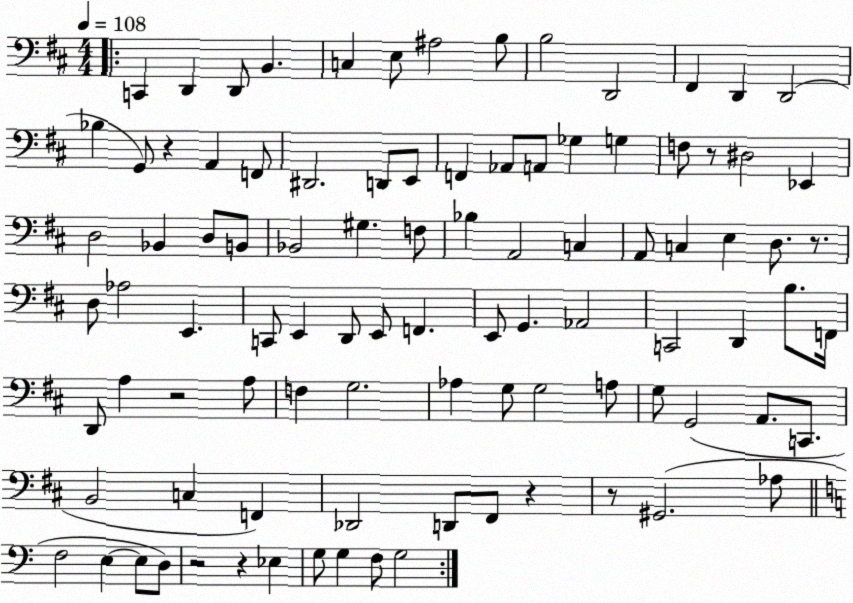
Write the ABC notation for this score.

X:1
T:
M:4/4
L:1/8
Q:1/4=108
K:D clef=bass
|: =C,,2 D,,2 D,, B,,3 | =C,2 E, ^A,4 B, | B,4 D,,4 | F,,2 D,,2 (D,,4 |
_B,2 G,,) z2 A,,2 =F,, | ^D,,6 =D,, E,, | =F,,2 _A,, =A,, _G,2 =G,2 | =F, z ^D,4 _E,,2 |
D,4 _B,,2 D, =B,, | _B,,4 ^G,3 =F, | _B,2 A,,4 =C,2 | A,, =C,2 E,2 D,3/2 z3/2 |
D, _A,4 E,,3 | =C,, E,,2 D,, E,, =F,,3 | E,, G,,3 _A,,4 | =C,,4 D,,2 B,3/2 =F,,/2 |
D,, A,2 z4 A, | =F,2 G,6 | _A,2 G, G,4 =A, | G, (G,,4 A,,3/2 =C,,3/2 |
B,,4 =C,2 =F,,2) | _D,,4 =D,, F,, z2 | z (^G,,6 _A, ||
K:C clef=bass
F,4 E,2- E, D,) | z4 z2 _E,2 | G, G,2 F, G,4 :|